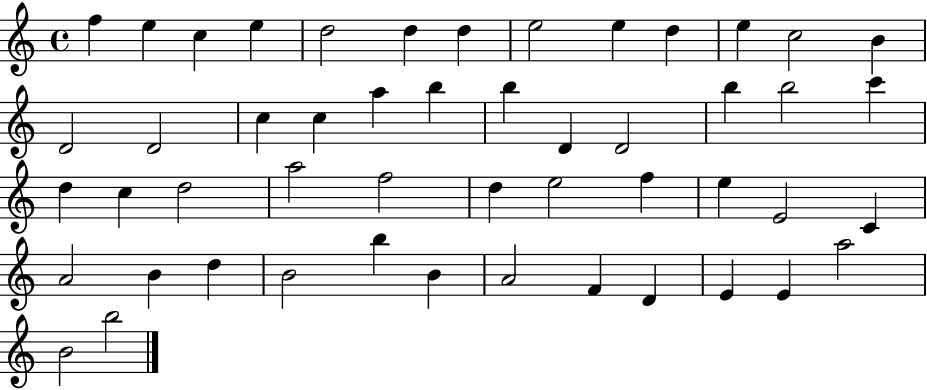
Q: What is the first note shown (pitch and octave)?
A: F5